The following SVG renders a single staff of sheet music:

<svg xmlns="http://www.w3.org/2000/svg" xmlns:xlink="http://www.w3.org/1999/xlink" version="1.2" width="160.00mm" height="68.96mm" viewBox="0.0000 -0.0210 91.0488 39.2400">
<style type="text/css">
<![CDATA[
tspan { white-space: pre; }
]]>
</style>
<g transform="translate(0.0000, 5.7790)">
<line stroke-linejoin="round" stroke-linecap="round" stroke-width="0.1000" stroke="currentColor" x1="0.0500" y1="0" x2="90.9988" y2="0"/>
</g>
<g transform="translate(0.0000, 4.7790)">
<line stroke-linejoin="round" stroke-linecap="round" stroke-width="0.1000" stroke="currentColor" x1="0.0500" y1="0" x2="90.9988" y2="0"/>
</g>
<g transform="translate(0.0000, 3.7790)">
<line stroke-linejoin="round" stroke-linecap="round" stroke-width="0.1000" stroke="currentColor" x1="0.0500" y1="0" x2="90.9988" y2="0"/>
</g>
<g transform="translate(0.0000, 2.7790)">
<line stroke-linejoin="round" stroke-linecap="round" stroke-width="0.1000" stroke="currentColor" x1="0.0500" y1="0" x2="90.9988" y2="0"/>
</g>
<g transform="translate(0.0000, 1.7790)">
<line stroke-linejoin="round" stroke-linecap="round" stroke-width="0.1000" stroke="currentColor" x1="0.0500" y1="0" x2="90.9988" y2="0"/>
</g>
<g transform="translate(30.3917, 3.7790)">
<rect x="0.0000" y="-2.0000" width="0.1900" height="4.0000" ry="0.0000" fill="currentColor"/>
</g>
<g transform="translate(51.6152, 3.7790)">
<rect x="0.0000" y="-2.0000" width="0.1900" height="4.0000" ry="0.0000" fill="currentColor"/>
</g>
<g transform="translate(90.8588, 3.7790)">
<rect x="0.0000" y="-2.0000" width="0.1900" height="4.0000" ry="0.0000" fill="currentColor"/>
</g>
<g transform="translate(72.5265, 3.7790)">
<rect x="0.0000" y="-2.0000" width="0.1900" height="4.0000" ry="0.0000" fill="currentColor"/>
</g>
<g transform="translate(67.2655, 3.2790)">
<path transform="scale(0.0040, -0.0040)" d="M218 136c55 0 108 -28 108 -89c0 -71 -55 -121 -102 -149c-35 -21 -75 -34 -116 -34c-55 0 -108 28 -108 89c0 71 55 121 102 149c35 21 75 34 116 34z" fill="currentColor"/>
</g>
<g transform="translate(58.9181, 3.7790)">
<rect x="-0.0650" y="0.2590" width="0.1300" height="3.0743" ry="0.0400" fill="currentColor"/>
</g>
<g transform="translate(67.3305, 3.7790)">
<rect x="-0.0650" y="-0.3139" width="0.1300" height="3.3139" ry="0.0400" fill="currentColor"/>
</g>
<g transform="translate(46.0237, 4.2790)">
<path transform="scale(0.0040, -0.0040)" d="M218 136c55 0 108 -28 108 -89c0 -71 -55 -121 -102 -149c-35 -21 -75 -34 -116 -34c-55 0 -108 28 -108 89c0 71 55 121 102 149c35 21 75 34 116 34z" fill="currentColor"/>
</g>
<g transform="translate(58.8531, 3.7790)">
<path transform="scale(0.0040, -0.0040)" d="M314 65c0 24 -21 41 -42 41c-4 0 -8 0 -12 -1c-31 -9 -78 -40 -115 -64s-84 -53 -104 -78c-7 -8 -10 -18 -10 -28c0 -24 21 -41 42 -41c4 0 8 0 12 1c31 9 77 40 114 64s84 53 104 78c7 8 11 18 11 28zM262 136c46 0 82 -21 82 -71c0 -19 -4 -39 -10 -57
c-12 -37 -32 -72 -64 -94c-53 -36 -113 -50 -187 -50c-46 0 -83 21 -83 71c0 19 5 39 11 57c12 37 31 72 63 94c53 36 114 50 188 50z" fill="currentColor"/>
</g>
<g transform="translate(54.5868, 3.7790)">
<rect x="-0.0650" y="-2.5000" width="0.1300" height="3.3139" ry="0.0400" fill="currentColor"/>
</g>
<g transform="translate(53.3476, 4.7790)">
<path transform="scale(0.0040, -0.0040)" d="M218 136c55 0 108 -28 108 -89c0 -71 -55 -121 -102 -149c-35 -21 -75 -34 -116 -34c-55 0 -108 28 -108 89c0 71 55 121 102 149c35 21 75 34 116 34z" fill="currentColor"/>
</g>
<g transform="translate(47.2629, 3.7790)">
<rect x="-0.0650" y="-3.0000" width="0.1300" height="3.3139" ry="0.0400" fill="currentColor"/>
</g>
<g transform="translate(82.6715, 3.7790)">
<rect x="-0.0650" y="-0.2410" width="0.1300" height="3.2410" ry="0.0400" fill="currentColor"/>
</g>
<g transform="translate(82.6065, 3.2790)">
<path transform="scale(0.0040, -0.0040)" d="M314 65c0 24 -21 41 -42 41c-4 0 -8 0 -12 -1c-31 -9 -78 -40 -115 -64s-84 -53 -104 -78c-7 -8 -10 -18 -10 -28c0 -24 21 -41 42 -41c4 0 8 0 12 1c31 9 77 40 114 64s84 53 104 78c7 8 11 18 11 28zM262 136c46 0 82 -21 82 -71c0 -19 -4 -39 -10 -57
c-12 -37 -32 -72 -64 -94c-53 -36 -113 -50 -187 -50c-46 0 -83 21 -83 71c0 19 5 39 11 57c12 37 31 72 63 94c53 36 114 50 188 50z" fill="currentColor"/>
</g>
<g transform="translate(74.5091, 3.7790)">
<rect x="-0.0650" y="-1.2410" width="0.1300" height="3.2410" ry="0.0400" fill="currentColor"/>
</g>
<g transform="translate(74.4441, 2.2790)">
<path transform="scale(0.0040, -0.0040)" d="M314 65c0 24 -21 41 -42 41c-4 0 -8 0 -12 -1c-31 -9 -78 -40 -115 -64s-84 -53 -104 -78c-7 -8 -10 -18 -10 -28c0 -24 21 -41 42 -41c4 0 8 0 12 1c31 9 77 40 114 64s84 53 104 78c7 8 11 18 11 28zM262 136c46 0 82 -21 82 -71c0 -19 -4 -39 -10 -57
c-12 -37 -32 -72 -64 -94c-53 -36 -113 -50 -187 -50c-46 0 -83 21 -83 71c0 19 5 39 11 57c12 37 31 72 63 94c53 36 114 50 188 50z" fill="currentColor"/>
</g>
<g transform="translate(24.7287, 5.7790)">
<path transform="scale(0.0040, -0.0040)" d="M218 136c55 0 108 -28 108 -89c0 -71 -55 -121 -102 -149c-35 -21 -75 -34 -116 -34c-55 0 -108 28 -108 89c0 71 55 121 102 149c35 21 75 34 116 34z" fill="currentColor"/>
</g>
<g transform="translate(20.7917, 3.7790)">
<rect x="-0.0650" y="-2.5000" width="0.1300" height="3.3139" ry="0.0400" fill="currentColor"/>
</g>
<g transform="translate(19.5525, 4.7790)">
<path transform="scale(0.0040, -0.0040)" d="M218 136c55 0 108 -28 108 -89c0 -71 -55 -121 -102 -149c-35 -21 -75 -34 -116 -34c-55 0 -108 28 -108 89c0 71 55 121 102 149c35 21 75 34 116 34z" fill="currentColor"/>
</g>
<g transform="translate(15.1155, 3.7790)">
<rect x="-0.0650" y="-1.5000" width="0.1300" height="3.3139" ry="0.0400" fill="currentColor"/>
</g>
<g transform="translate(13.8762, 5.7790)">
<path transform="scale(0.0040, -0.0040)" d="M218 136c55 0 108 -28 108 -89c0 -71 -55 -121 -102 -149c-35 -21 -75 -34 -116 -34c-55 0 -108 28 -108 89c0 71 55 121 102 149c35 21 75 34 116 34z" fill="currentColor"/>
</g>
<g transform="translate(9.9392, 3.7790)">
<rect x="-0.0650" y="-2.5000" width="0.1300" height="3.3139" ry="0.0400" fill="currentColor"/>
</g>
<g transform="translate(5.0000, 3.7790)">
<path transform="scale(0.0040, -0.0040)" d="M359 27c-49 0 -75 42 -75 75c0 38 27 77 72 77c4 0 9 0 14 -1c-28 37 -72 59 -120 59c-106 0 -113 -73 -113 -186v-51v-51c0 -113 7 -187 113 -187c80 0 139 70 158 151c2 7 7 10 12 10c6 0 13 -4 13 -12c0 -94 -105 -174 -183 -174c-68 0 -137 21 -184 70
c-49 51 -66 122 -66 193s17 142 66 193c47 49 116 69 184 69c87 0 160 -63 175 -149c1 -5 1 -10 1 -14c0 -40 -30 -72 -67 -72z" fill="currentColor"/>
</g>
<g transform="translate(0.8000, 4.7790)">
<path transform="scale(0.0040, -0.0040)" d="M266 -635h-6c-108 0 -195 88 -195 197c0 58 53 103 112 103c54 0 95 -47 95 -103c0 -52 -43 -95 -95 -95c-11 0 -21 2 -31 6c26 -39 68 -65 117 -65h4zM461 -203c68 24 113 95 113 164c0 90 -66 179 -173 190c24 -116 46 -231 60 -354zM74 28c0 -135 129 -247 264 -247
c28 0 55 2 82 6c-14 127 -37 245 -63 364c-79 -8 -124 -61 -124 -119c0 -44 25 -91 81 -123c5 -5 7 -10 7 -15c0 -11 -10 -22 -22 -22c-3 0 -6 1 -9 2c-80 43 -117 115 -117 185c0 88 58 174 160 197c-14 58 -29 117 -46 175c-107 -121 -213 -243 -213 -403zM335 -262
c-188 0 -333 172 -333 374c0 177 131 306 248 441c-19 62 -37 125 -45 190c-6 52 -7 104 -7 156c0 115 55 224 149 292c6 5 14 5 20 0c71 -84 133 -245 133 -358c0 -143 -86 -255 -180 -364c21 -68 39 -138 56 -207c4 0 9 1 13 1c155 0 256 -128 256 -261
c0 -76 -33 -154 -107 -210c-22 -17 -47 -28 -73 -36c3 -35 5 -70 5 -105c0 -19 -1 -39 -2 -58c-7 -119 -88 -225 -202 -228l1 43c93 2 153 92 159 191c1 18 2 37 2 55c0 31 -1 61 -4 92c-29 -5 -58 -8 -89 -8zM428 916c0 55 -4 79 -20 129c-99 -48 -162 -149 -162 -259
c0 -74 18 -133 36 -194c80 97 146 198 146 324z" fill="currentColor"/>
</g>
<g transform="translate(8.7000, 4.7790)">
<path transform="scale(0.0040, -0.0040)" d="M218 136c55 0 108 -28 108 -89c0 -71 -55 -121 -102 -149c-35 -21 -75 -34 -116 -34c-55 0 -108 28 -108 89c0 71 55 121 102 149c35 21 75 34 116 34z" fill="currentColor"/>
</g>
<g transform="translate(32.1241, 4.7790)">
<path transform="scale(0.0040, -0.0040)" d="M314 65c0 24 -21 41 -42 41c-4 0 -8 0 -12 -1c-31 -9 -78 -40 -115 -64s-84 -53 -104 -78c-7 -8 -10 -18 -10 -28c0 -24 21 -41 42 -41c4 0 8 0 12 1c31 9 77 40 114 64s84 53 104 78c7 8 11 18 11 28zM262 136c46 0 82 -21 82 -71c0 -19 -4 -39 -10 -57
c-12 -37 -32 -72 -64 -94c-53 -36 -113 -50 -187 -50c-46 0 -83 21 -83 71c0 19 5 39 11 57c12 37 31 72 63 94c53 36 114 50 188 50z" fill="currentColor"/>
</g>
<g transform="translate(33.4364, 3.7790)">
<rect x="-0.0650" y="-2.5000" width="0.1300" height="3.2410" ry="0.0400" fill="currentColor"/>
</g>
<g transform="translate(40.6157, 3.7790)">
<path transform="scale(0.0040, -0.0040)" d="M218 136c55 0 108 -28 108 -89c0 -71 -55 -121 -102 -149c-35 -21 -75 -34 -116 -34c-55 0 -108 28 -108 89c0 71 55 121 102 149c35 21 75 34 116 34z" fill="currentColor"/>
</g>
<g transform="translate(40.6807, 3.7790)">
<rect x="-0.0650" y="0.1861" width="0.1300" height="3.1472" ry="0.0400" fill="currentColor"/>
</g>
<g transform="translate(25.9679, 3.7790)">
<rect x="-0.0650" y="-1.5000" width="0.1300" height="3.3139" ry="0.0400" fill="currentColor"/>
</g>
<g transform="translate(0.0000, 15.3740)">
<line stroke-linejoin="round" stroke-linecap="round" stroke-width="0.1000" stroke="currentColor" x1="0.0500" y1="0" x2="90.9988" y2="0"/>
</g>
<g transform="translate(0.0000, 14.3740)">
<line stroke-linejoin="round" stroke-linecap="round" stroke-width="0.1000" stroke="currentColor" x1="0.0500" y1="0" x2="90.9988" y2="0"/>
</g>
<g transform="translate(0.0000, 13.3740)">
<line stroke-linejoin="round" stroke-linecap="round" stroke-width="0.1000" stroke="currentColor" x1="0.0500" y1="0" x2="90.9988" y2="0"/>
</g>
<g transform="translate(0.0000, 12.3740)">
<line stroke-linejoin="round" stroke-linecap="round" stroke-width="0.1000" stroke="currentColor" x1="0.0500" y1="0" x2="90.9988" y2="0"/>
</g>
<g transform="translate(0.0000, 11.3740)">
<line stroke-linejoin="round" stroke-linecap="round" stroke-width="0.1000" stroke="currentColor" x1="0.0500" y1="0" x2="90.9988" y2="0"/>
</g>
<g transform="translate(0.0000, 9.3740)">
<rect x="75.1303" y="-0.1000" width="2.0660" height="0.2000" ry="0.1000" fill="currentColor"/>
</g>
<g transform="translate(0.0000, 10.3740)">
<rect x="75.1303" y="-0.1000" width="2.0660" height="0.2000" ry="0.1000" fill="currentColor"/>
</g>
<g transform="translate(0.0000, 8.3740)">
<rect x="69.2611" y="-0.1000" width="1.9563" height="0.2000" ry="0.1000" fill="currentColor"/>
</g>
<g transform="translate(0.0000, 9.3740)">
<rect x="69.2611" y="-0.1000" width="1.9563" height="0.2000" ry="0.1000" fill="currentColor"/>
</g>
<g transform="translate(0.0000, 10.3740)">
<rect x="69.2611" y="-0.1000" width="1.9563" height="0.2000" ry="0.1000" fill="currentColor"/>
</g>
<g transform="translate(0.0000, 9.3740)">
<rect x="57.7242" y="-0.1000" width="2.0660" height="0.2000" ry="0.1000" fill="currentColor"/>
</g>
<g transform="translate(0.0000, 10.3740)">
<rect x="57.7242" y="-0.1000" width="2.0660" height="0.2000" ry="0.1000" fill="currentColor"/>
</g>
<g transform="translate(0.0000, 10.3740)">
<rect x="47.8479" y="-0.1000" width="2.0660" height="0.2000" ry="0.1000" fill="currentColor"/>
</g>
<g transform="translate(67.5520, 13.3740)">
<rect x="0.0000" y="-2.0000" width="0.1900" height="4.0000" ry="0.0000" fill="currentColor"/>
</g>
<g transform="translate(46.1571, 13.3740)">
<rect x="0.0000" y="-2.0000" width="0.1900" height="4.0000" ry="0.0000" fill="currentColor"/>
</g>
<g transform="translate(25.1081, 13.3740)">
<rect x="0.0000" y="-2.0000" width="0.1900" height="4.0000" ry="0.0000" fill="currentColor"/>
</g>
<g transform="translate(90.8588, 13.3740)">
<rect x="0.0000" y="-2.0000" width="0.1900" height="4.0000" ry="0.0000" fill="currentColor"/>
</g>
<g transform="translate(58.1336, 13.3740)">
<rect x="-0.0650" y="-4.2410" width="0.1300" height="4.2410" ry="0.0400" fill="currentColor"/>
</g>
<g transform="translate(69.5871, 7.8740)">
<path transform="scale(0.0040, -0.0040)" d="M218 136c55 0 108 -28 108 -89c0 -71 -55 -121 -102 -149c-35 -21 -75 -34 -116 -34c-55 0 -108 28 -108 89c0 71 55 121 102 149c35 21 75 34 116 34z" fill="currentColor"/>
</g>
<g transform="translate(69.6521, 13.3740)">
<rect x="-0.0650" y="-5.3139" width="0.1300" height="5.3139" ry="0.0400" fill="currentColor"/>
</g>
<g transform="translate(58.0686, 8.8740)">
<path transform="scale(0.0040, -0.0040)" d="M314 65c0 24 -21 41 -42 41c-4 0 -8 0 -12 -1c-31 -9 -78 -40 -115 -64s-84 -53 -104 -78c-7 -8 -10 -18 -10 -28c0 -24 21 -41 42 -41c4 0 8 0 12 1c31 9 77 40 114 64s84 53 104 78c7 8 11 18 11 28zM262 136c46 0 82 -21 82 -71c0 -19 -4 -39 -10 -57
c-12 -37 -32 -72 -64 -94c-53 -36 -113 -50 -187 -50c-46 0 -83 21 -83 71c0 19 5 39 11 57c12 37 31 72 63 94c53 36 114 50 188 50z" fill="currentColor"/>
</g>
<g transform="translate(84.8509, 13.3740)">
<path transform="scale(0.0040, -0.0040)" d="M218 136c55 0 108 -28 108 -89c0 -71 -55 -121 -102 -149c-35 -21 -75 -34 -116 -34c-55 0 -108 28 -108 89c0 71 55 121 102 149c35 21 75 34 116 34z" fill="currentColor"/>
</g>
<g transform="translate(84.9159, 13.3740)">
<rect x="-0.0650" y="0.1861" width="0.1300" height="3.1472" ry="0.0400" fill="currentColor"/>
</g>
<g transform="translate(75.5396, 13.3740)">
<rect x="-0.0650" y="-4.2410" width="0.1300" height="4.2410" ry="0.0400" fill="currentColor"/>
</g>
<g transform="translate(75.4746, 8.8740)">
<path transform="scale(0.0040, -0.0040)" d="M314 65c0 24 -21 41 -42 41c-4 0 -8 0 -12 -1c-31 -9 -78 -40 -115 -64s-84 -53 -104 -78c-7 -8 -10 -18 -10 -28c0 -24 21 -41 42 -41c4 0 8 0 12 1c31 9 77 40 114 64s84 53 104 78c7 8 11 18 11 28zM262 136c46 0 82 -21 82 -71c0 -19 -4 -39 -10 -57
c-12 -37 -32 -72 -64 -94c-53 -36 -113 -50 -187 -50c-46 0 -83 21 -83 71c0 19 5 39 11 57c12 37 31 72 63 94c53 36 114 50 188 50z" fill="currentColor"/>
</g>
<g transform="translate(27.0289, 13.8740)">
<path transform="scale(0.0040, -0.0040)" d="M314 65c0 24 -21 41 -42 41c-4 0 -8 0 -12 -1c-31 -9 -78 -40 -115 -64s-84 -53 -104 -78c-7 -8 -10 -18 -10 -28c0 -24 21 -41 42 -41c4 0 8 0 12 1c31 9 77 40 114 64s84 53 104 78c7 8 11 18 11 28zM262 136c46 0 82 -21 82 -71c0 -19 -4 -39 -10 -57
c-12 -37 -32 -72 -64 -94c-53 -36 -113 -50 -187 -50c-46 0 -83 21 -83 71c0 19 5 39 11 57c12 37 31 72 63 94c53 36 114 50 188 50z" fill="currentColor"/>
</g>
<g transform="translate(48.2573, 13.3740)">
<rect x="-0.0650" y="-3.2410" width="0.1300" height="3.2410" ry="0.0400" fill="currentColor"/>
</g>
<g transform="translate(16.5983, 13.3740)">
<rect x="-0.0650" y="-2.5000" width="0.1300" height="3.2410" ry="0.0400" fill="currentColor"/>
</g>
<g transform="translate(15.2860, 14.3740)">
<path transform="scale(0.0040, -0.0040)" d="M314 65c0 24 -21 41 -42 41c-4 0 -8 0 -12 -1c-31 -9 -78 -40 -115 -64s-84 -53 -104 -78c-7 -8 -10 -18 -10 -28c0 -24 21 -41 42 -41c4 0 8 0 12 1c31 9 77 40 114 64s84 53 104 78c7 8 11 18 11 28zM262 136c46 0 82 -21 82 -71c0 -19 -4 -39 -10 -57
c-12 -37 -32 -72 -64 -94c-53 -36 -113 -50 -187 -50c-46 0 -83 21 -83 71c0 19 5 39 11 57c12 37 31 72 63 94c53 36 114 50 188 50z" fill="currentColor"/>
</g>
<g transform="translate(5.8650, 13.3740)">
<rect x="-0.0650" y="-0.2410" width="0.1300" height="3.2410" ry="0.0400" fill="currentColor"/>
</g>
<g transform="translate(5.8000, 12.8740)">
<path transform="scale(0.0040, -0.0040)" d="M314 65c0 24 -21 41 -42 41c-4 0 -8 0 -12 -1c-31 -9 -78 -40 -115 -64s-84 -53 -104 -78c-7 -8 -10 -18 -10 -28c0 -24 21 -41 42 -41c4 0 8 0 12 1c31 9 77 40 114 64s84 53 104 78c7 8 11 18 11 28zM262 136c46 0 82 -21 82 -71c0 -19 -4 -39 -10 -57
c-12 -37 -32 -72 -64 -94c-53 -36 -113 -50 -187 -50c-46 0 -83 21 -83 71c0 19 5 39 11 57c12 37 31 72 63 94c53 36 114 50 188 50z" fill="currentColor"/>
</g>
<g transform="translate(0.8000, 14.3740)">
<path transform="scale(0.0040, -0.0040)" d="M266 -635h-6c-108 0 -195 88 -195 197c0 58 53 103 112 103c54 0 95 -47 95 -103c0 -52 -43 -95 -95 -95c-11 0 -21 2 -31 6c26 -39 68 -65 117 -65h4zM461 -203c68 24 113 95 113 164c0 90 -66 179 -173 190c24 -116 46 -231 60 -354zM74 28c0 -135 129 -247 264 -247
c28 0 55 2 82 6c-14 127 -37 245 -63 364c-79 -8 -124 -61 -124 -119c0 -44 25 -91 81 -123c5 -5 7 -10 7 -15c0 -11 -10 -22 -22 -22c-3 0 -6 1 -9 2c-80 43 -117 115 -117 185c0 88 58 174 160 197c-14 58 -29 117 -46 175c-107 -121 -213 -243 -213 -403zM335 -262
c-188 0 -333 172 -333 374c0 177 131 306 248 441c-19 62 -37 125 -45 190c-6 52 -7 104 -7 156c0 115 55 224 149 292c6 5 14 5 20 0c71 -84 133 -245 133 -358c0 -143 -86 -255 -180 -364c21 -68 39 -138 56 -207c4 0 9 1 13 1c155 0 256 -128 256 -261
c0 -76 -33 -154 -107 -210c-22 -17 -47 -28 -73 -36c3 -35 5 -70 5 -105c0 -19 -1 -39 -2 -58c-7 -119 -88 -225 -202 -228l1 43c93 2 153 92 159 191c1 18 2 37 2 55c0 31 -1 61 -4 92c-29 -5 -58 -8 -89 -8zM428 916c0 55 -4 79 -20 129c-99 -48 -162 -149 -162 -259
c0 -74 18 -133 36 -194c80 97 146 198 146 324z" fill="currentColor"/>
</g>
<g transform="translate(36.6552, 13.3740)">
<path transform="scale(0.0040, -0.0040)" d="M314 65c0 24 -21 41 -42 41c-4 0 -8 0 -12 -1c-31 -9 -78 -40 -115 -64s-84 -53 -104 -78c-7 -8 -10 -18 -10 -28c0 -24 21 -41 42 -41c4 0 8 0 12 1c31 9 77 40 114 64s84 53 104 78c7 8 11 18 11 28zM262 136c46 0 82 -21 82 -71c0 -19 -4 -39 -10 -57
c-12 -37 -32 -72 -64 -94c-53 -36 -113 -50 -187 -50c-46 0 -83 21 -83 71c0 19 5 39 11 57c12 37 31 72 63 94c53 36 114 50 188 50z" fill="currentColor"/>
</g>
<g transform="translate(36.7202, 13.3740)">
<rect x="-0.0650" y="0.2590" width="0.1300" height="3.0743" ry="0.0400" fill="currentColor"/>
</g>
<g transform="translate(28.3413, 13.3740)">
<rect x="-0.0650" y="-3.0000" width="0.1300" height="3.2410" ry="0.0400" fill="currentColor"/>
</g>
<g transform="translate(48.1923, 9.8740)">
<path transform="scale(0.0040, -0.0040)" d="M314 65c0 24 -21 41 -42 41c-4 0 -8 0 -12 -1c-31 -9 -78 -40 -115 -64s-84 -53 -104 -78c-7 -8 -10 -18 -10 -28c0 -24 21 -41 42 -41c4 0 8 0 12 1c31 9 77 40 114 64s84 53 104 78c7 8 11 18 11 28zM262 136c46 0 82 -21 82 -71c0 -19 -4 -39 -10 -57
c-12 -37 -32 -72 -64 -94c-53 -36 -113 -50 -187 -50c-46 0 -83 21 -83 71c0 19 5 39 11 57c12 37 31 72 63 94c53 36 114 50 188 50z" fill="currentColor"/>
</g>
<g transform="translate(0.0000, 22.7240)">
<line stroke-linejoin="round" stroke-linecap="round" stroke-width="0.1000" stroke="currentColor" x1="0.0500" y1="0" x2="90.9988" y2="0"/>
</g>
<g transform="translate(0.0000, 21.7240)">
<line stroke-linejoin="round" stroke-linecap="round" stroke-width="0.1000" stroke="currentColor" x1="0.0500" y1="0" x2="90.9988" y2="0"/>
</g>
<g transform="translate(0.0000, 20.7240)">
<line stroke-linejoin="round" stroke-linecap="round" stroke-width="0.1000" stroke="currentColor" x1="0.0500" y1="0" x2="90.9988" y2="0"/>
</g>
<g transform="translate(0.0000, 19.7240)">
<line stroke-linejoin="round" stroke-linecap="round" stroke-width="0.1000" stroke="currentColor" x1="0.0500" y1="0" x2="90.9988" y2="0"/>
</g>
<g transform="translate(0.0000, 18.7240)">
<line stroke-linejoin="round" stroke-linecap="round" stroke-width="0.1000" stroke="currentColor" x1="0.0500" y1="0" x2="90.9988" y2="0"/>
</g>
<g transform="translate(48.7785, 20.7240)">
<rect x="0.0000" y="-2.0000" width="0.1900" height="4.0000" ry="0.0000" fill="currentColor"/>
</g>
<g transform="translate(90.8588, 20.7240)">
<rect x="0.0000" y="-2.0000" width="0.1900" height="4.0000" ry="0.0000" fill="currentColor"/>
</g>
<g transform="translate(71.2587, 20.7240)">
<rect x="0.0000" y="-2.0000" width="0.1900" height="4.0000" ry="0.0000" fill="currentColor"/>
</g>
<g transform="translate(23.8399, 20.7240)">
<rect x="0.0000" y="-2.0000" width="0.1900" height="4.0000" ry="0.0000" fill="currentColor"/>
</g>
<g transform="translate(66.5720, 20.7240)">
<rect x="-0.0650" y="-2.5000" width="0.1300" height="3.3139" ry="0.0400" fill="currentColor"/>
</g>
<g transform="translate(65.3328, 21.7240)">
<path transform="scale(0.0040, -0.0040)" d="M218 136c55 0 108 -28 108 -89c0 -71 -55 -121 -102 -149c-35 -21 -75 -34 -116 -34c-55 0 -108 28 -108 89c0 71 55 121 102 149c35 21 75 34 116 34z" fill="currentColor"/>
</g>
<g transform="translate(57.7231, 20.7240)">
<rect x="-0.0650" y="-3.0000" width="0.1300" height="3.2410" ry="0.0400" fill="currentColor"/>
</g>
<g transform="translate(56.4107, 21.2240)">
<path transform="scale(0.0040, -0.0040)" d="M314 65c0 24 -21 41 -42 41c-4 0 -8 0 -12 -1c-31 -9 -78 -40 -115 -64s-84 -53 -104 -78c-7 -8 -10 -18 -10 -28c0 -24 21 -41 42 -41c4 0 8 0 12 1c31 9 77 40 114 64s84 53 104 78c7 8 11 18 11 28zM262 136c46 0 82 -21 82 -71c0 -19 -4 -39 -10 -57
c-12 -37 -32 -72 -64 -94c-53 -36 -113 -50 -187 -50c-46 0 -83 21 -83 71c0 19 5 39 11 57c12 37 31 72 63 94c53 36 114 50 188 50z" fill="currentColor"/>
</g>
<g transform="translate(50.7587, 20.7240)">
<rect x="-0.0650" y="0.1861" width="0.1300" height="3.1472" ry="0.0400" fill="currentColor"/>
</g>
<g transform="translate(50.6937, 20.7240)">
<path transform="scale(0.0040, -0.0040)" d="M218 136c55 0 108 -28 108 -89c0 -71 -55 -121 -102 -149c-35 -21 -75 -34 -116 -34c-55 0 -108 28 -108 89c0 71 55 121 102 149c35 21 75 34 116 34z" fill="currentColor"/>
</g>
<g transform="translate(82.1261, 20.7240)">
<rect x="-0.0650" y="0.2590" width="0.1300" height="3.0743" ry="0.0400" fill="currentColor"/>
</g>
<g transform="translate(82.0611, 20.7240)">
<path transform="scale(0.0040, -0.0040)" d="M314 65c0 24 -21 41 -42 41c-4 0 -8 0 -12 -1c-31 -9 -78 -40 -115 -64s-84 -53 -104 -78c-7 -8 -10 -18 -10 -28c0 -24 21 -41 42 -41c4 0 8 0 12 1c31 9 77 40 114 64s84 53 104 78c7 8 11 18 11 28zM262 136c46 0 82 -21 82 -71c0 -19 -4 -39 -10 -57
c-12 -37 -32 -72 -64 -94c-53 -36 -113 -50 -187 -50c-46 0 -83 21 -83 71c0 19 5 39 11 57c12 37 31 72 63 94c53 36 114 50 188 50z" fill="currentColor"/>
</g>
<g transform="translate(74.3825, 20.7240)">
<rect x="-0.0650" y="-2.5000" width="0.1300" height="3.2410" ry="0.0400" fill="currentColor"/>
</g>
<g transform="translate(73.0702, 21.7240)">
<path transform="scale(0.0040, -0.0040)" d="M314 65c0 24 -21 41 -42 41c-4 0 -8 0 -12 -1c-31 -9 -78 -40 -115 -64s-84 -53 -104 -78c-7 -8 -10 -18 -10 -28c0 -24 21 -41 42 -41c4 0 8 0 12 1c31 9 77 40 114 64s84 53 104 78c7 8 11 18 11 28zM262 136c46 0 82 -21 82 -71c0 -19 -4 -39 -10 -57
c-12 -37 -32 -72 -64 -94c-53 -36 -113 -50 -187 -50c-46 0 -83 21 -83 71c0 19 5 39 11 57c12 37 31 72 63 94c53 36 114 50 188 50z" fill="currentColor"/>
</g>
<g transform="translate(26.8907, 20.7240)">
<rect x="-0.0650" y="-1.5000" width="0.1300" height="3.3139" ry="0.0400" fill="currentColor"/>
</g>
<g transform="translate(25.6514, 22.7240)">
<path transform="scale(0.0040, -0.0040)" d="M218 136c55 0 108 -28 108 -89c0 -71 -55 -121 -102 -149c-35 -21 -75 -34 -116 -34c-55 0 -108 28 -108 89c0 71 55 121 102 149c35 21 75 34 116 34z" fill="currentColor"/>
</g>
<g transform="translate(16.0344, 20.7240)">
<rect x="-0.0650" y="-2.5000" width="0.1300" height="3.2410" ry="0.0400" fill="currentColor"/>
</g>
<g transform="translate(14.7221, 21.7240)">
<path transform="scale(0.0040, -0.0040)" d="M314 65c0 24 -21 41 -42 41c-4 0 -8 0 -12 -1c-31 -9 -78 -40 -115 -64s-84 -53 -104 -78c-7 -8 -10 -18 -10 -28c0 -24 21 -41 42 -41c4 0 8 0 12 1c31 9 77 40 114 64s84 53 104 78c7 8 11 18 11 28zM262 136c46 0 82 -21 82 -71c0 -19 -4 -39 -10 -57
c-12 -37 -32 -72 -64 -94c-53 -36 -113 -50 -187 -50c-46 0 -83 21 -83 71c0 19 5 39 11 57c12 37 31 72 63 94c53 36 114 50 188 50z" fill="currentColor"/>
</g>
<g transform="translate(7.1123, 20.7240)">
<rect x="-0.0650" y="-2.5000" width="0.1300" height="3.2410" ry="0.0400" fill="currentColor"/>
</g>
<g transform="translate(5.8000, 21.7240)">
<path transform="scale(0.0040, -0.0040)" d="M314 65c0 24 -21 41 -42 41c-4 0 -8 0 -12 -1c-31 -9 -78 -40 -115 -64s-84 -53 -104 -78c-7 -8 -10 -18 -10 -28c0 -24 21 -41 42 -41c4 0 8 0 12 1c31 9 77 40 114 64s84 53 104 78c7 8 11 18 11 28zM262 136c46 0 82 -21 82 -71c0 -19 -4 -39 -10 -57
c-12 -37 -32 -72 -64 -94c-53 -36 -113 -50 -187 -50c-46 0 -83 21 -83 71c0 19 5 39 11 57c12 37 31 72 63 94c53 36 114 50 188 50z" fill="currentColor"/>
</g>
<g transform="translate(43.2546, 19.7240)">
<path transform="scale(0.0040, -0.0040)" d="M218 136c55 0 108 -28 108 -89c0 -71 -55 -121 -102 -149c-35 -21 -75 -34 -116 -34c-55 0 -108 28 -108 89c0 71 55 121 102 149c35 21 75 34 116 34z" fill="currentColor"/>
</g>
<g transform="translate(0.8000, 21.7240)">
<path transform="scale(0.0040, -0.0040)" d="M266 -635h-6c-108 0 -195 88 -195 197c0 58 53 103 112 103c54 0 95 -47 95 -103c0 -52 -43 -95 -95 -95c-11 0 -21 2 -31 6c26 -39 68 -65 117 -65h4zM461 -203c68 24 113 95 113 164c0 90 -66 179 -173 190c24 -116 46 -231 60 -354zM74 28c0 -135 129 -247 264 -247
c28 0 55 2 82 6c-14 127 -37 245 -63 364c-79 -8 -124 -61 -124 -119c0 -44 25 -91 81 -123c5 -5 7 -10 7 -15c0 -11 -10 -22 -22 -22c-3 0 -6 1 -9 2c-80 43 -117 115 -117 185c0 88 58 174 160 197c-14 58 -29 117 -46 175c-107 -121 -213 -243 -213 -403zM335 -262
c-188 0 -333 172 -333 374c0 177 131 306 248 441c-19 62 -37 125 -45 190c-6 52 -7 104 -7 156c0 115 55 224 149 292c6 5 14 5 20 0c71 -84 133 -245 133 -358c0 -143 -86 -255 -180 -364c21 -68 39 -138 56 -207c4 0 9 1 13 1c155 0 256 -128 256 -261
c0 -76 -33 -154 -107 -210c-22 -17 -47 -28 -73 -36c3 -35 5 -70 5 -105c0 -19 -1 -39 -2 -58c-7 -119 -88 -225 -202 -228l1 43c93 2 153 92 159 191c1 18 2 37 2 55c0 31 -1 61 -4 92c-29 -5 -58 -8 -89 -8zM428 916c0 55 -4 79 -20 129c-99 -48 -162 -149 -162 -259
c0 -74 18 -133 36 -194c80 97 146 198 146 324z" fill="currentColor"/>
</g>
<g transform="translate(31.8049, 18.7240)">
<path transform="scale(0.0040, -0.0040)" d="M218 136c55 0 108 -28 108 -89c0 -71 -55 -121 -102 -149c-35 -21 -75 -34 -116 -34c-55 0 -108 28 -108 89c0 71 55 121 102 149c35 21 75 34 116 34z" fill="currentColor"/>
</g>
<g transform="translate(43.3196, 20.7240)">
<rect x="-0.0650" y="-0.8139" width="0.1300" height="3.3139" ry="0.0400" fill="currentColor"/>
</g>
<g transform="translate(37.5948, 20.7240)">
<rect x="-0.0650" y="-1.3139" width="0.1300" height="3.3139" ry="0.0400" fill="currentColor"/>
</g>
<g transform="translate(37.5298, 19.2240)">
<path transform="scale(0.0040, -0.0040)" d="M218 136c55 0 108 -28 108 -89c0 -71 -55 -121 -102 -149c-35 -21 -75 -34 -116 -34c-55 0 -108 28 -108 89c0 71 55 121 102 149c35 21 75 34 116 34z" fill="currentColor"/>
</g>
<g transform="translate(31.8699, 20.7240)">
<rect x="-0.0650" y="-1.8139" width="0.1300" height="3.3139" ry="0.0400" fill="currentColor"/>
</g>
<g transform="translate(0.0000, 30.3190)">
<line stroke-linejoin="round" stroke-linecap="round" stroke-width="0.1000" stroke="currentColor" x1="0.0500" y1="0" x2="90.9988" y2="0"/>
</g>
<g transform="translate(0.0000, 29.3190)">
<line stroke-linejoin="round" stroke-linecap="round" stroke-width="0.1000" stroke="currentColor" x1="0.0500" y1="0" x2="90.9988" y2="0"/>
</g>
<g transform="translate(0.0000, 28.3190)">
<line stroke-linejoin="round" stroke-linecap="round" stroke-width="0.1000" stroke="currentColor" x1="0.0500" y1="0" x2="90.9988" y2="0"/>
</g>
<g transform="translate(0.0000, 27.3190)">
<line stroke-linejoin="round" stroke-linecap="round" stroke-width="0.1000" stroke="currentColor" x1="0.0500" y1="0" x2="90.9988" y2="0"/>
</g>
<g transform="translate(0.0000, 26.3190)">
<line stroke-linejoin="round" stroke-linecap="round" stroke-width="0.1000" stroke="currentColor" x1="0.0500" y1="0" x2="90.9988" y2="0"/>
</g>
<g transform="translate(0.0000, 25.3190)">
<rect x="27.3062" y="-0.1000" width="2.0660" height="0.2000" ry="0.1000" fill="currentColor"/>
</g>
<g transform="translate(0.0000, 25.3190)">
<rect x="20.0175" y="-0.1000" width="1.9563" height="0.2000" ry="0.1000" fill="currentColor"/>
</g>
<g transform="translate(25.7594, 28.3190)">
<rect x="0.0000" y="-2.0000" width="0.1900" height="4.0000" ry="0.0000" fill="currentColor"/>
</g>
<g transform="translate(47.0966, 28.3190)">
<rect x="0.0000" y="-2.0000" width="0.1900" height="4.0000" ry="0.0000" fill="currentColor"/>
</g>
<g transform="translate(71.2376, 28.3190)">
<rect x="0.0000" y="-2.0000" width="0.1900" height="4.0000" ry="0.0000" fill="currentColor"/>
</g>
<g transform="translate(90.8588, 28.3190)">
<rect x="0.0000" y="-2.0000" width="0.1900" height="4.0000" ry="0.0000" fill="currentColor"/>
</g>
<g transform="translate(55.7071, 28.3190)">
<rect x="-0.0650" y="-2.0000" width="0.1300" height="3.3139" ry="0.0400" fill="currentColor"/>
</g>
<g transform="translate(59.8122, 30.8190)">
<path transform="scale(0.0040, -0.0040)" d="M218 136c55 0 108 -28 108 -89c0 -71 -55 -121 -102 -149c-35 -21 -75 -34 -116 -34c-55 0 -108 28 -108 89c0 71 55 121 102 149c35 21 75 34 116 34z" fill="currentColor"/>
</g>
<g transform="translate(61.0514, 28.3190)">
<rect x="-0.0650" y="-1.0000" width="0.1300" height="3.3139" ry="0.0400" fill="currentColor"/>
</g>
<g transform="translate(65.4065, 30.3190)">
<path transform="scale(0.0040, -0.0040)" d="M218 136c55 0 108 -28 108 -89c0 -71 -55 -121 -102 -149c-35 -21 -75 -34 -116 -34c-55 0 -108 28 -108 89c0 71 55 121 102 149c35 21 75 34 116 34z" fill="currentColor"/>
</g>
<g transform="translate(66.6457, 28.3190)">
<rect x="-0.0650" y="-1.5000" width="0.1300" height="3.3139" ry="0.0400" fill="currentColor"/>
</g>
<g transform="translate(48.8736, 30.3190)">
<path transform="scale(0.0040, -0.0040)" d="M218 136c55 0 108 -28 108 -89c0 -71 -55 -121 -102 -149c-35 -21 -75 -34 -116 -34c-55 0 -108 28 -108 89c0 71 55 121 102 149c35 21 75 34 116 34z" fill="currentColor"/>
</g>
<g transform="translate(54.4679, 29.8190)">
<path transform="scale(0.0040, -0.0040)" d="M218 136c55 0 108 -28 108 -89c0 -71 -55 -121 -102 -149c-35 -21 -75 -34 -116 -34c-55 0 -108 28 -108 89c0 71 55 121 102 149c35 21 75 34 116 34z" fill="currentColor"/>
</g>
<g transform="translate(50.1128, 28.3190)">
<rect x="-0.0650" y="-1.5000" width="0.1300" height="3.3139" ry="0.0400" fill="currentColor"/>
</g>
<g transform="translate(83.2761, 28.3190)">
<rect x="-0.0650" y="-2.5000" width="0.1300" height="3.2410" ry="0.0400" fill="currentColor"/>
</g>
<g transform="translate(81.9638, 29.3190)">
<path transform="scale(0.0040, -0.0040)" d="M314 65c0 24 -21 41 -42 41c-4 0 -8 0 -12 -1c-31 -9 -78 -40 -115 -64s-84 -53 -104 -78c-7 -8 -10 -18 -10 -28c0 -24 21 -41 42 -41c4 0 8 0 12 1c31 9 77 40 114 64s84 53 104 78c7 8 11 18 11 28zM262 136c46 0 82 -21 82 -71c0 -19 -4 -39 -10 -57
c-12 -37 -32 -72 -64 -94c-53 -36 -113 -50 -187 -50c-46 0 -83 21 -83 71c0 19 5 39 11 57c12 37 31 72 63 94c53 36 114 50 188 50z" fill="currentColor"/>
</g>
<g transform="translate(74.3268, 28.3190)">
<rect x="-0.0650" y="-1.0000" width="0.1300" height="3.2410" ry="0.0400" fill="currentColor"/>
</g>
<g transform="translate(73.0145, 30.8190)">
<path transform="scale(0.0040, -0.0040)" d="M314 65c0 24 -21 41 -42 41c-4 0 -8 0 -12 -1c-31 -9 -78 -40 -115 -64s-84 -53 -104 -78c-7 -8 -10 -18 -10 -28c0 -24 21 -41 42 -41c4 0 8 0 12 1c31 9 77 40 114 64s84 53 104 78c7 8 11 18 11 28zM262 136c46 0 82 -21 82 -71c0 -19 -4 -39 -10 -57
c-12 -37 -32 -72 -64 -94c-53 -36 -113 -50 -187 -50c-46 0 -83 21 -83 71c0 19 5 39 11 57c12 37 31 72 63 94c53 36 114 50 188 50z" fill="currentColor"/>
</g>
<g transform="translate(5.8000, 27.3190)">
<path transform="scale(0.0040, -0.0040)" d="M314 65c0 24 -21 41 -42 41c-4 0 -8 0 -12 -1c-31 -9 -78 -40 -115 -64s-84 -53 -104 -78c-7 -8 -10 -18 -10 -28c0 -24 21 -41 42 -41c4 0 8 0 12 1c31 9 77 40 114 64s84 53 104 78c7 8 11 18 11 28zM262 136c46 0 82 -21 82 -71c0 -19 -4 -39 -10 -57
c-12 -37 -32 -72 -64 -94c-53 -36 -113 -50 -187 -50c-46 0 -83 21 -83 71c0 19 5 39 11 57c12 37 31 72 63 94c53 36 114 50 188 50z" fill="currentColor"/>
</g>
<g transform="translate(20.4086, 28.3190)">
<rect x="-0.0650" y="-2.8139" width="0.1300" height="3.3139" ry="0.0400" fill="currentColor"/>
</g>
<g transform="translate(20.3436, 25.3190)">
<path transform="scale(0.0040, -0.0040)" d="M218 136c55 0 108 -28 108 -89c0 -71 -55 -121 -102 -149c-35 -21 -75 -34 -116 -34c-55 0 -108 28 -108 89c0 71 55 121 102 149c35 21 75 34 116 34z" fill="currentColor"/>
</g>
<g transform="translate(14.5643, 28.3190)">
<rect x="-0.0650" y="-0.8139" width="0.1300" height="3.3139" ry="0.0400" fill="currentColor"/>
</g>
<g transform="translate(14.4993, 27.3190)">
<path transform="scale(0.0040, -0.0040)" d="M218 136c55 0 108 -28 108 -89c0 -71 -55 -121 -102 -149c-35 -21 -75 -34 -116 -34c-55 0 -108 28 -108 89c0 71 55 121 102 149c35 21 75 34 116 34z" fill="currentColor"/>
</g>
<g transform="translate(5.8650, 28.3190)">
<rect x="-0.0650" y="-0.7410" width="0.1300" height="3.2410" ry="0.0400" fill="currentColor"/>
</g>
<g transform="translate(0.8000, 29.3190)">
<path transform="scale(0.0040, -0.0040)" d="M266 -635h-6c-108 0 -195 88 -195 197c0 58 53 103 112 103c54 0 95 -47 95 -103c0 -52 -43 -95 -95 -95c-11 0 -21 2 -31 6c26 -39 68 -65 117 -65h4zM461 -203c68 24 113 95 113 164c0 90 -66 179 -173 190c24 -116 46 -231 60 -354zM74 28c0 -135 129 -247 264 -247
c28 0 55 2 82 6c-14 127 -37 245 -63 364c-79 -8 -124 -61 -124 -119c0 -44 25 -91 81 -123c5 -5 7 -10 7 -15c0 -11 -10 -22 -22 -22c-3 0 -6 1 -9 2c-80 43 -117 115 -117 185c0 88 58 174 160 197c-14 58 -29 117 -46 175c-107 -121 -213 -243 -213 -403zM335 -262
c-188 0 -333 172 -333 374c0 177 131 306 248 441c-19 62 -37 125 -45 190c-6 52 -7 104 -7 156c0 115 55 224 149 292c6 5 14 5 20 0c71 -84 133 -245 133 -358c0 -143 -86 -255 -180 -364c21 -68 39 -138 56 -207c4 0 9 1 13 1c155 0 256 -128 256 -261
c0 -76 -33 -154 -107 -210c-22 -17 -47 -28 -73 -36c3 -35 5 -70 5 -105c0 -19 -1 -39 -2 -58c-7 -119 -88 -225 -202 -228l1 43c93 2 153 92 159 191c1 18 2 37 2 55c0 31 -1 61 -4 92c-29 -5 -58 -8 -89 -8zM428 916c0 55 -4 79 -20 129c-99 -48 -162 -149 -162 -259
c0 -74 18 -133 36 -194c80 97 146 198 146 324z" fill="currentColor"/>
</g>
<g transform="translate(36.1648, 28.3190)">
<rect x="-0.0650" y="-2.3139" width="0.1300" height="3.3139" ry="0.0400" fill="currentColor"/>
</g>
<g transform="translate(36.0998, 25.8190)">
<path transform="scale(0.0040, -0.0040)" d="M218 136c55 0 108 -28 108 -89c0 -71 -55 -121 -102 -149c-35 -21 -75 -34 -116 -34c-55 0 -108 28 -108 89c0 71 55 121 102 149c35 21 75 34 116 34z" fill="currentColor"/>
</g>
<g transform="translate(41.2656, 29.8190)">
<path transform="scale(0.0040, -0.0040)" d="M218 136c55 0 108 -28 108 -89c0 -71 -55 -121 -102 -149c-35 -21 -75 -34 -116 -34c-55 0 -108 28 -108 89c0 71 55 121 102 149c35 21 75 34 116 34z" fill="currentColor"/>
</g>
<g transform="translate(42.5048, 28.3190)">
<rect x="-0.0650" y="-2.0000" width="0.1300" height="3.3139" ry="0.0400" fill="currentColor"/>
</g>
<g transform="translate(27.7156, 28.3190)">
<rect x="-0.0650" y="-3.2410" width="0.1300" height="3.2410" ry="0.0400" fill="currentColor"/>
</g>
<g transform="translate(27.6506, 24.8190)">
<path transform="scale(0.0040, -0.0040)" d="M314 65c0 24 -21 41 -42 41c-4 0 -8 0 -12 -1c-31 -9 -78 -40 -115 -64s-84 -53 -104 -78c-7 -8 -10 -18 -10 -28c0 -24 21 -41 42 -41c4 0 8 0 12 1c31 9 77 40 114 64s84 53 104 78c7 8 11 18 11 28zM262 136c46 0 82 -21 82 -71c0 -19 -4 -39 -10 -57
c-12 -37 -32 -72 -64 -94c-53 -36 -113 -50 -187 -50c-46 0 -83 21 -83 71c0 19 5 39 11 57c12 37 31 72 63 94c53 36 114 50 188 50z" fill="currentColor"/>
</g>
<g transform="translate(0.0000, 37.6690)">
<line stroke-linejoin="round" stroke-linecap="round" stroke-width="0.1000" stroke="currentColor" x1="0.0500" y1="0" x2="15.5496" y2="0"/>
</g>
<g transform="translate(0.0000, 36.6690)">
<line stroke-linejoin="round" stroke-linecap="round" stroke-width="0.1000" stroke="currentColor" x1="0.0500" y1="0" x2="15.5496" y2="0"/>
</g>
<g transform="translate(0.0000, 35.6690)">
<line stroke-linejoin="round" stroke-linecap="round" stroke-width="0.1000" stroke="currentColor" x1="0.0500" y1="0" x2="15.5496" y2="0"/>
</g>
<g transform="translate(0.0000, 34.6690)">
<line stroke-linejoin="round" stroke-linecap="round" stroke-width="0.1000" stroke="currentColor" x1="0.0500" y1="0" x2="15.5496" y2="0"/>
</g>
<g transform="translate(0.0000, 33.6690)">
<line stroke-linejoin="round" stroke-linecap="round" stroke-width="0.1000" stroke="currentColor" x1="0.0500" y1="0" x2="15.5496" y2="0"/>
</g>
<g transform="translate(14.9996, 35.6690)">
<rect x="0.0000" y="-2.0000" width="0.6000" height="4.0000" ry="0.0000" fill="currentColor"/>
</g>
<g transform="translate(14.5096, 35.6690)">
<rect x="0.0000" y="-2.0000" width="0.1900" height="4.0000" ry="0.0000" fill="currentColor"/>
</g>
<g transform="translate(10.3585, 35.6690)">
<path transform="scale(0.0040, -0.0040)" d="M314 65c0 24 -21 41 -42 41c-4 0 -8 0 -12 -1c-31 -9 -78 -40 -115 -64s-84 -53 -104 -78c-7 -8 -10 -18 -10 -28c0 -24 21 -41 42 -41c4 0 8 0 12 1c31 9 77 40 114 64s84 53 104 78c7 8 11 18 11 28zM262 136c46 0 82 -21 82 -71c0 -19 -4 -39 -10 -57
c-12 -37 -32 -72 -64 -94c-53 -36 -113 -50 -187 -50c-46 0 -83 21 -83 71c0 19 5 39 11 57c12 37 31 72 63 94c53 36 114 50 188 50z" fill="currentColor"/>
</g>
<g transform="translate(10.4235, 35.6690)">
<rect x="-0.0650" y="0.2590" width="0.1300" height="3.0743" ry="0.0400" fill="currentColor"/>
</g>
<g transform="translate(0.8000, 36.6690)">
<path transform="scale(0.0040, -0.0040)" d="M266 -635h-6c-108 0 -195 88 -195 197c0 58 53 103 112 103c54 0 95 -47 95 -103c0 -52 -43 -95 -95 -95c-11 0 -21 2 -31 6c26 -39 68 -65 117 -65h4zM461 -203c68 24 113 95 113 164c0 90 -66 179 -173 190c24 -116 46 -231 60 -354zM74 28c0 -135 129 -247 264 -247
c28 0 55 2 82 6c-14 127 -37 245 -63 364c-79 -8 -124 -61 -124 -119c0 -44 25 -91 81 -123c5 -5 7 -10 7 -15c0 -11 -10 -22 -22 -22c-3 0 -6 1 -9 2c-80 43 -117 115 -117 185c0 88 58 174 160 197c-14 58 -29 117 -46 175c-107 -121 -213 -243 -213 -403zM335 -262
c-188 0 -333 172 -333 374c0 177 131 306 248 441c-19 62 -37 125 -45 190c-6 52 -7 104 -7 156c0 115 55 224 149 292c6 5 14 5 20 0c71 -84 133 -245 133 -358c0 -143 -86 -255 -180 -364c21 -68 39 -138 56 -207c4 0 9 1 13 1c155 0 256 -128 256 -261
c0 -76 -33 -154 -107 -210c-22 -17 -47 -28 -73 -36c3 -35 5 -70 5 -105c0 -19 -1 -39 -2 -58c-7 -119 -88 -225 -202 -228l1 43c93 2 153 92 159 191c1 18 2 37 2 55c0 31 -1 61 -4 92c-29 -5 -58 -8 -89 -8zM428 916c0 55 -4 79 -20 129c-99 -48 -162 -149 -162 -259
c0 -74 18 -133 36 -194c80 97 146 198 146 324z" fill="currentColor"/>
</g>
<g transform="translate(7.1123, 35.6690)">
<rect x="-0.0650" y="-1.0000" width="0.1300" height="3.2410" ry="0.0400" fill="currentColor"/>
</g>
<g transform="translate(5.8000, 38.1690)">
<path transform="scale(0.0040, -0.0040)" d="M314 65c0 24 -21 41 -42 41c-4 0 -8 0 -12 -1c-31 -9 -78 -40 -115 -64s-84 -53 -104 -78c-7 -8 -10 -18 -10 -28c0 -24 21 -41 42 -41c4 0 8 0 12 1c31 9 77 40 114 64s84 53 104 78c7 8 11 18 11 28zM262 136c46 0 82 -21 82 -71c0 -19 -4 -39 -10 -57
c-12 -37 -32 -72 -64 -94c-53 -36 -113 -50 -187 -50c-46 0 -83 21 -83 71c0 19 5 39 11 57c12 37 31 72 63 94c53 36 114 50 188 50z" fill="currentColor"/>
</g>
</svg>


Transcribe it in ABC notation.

X:1
T:
M:C
L:1/8
K:C
G2 E2 G2 E2 | G4 B2 A2 | G2 B4 c2 | e4 c4 |
c4 G4 | A4 B4 | b4 d'4 | f'2 d'4 B2 |
G4 G4 | E2 f2 e2 d2 | B2 A4 G2 | G4 B4 |
d4 d2 a2 | b4 g2 F2 | E2 F2 D2 E2 | D4 G4 |
D4 B4 |]